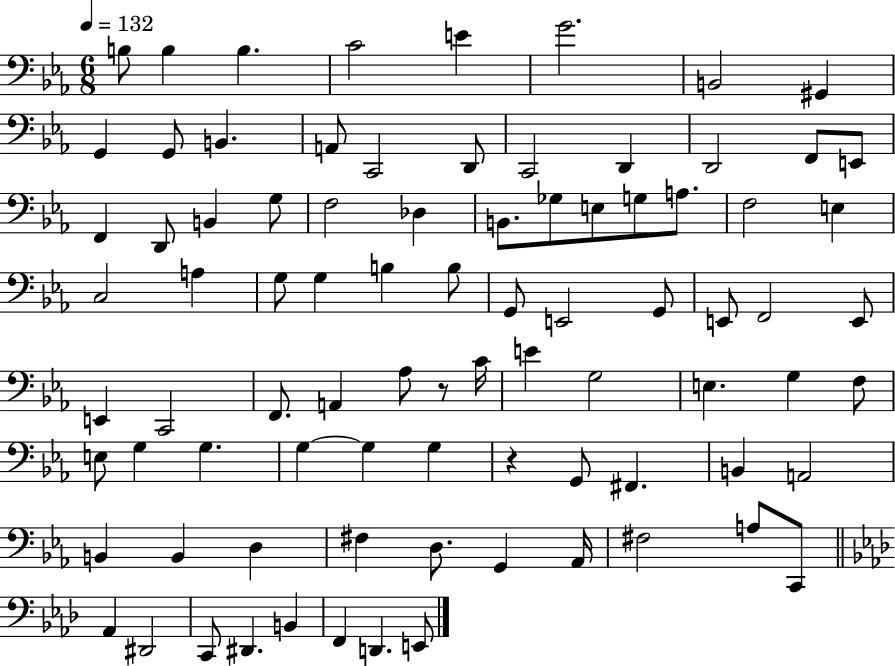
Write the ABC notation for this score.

X:1
T:
M:6/8
L:1/8
Q:1/4=132
K:Eb clef=bass
=B, =B,2 =B,3 | C4 =E2 | G6 | =B,,4 ^G,,2 |
G,,2 G,, =B,,3 | =A,, C,,4 D,, | C,,4 D,,2 | D,,4 F,, =E,, |
F,,2 D,, =B,,2 G, | F,4 _D,2 | =B,,3/2 _G, =E, =G, =A,3/2 | F,4 =E,2 |
C,4 =A,2 | G, G,2 =B,2 =B, | G,, =E,,4 G,, | =E,, F,,4 =E,, |
=E,,2 C,,4 | F,,3/2 =A,,2 _A, z C/2 | =E2 G,4 | =E,3 G,2 F, |
=E, G,2 G,3 | G,2- G,2 G,2 | z2 G,, ^F,,3 | =B,,2 =A,,4 |
=B,,2 =B,,2 D,2 | ^F,2 D,3/2 G,,2 A,,/2 | ^F,4 =A, C,, ||
K:Fm clef=bass
A,,2 ^D,,4 | C,, ^D,,3 =B,,2 | F,,2 =D,,3 =E,, |]